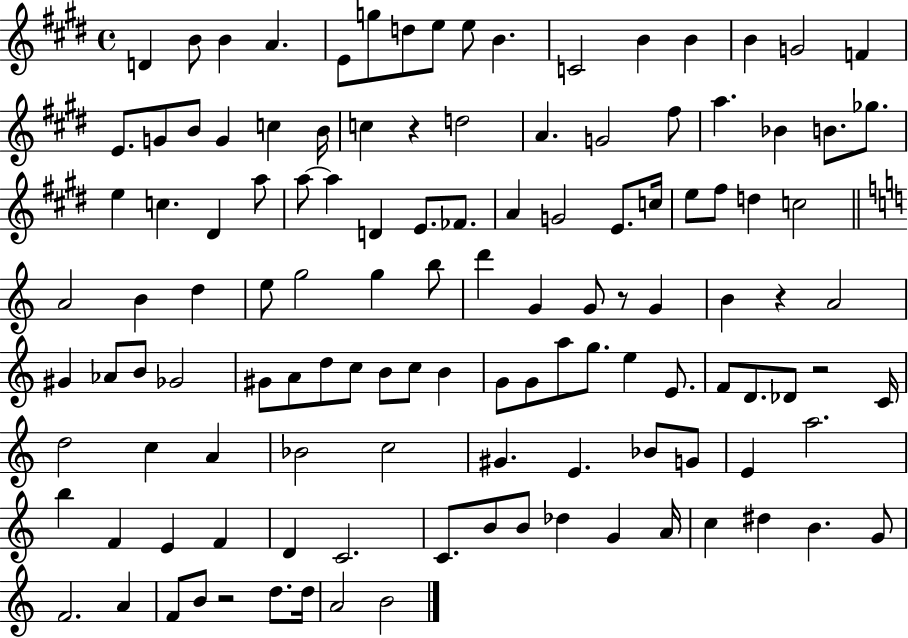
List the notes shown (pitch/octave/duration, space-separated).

D4/q B4/e B4/q A4/q. E4/e G5/e D5/e E5/e E5/e B4/q. C4/h B4/q B4/q B4/q G4/h F4/q E4/e. G4/e B4/e G4/q C5/q B4/s C5/q R/q D5/h A4/q. G4/h F#5/e A5/q. Bb4/q B4/e. Gb5/e. E5/q C5/q. D#4/q A5/e A5/e A5/q D4/q E4/e. Fb4/e. A4/q G4/h E4/e. C5/s E5/e F#5/e D5/q C5/h A4/h B4/q D5/q E5/e G5/h G5/q B5/e D6/q G4/q G4/e R/e G4/q B4/q R/q A4/h G#4/q Ab4/e B4/e Gb4/h G#4/e A4/e D5/e C5/e B4/e C5/e B4/q G4/e G4/e A5/e G5/e. E5/q E4/e. F4/e D4/e. Db4/e R/h C4/s D5/h C5/q A4/q Bb4/h C5/h G#4/q. E4/q. Bb4/e G4/e E4/q A5/h. B5/q F4/q E4/q F4/q D4/q C4/h. C4/e. B4/e B4/e Db5/q G4/q A4/s C5/q D#5/q B4/q. G4/e F4/h. A4/q F4/e B4/e R/h D5/e. D5/s A4/h B4/h